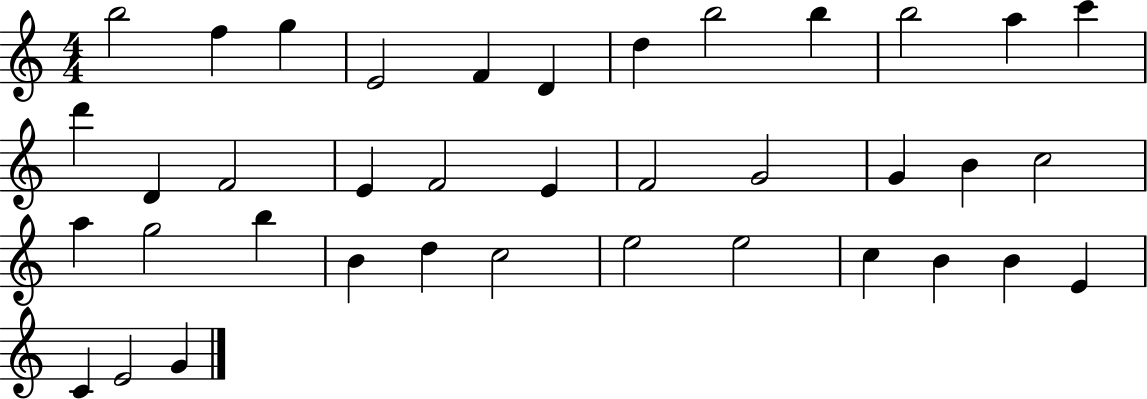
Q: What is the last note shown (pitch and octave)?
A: G4